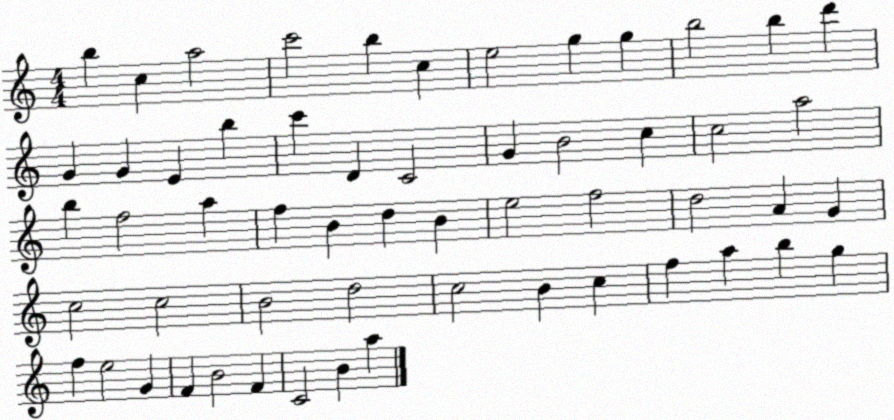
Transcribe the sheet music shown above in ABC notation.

X:1
T:
M:4/4
L:1/8
K:C
b2 c2 a4 | c'4 b2 c2 | e4 g2 g2 | b4 b2 d'2 |
G2 G2 E2 b2 | c'2 D2 C4 | G2 B4 c2 | c4 a4 |
b2 f4 a2 | f2 B2 d2 B2 | e4 f4 | d4 A2 G2 |
c4 c4 | B4 d4 | c4 B2 c2 | f2 a2 b2 g2 |
f2 e4 G2 | F2 B4 F2 | C4 B2 a2 |]